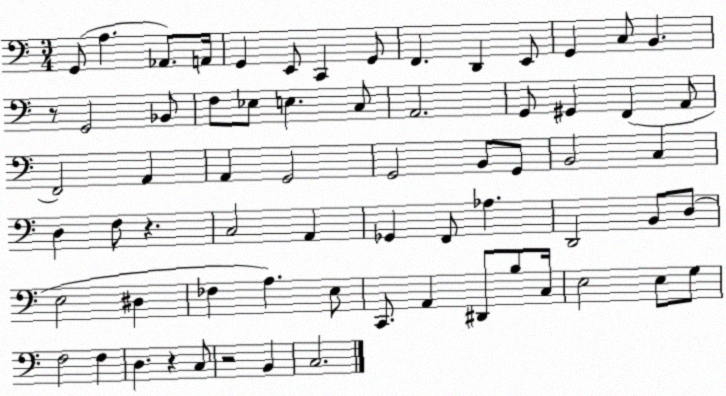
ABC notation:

X:1
T:
M:3/4
L:1/8
K:C clef=bass
(G,, A,3 _A,,3/2) =A,,/2 | G,,2 E,, C,,2 G,, | F,,3 D,,2 E,, | G,,2 C, B,,3 |
z G,,4 _B,, | F, _E, =E,3 C, | A,,6 | G,, ^G,,2 (F,,2 A,, |
F,,4) A,,2 | A,,2 G,,4 | G,,4 B,, G,, | B,,4 C,2 |
D,2 F, z3 | C,4 A,,2 | _G,,2 F,, _A,3 | D,,4 B,, (D, |
E,4 ^D,2 | _F,2 A,3) E, | C,,3/2 A,,2 ^D,, B, C,/2 | E,4 E, G, |
F,4 F,2 | D,3 z2 C, | z4 B,,2 | C,6 |]